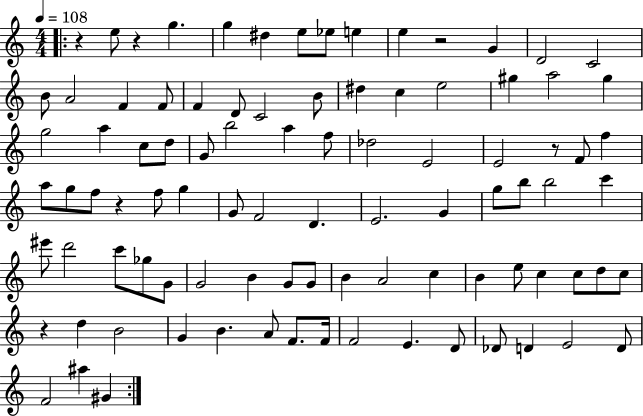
R/q E5/e R/q G5/q. G5/q D#5/q E5/e Eb5/e E5/q E5/q R/h G4/q D4/h C4/h B4/e A4/h F4/q F4/e F4/q D4/e C4/h B4/e D#5/q C5/q E5/h G#5/q A5/h G#5/q G5/h A5/q C5/e D5/e G4/e B5/h A5/q F5/e Db5/h E4/h E4/h R/e F4/e F5/q A5/e G5/e F5/e R/q F5/e G5/q G4/e F4/h D4/q. E4/h. G4/q G5/e B5/e B5/h C6/q E#6/e D6/h C6/e Gb5/e G4/e G4/h B4/q G4/e G4/e B4/q A4/h C5/q B4/q E5/e C5/q C5/e D5/e C5/e R/q D5/q B4/h G4/q B4/q. A4/e F4/e. F4/s F4/h E4/q. D4/e Db4/e D4/q E4/h D4/e F4/h A#5/q G#4/q